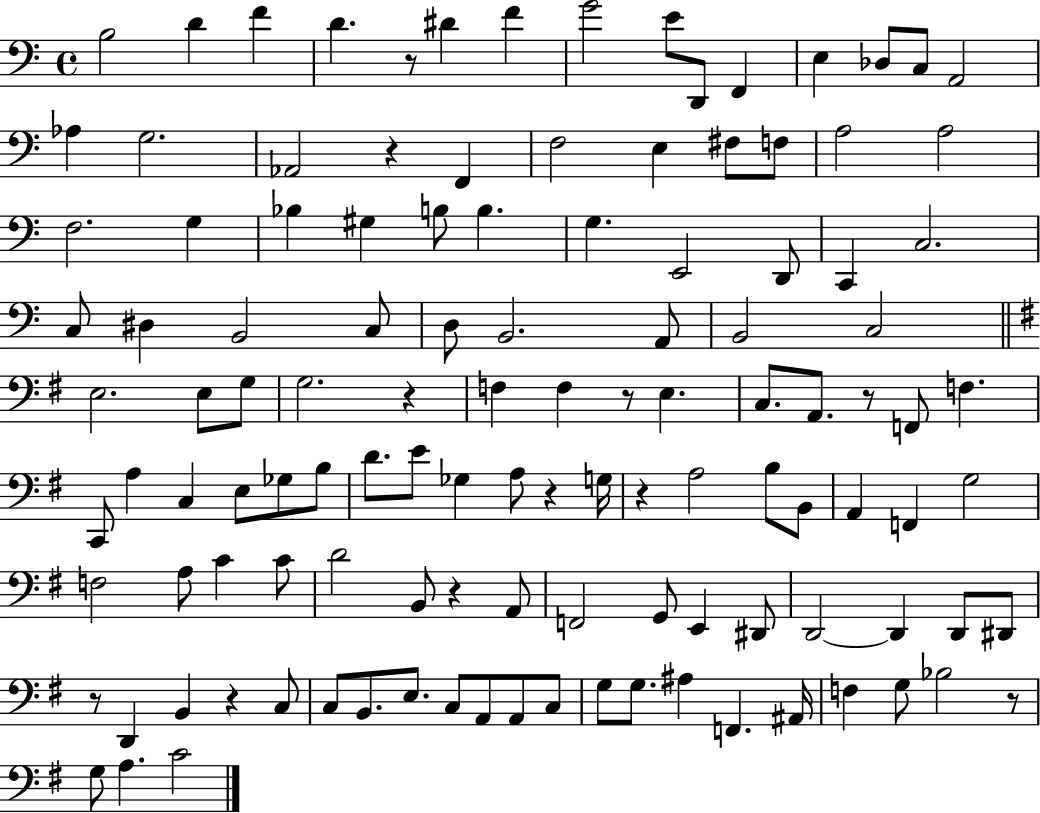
{
  \clef bass
  \time 4/4
  \defaultTimeSignature
  \key c \major
  b2 d'4 f'4 | d'4. r8 dis'4 f'4 | g'2 e'8 d,8 f,4 | e4 des8 c8 a,2 | \break aes4 g2. | aes,2 r4 f,4 | f2 e4 fis8 f8 | a2 a2 | \break f2. g4 | bes4 gis4 b8 b4. | g4. e,2 d,8 | c,4 c2. | \break c8 dis4 b,2 c8 | d8 b,2. a,8 | b,2 c2 | \bar "||" \break \key g \major e2. e8 g8 | g2. r4 | f4 f4 r8 e4. | c8. a,8. r8 f,8 f4. | \break c,8 a4 c4 e8 ges8 b8 | d'8. e'8 ges4 a8 r4 g16 | r4 a2 b8 b,8 | a,4 f,4 g2 | \break f2 a8 c'4 c'8 | d'2 b,8 r4 a,8 | f,2 g,8 e,4 dis,8 | d,2~ d,4 d,8 dis,8 | \break r8 d,4 b,4 r4 c8 | c8 b,8. e8. c8 a,8 a,8 c8 | g8 g8. ais4 f,4. ais,16 | f4 g8 bes2 r8 | \break g8 a4. c'2 | \bar "|."
}